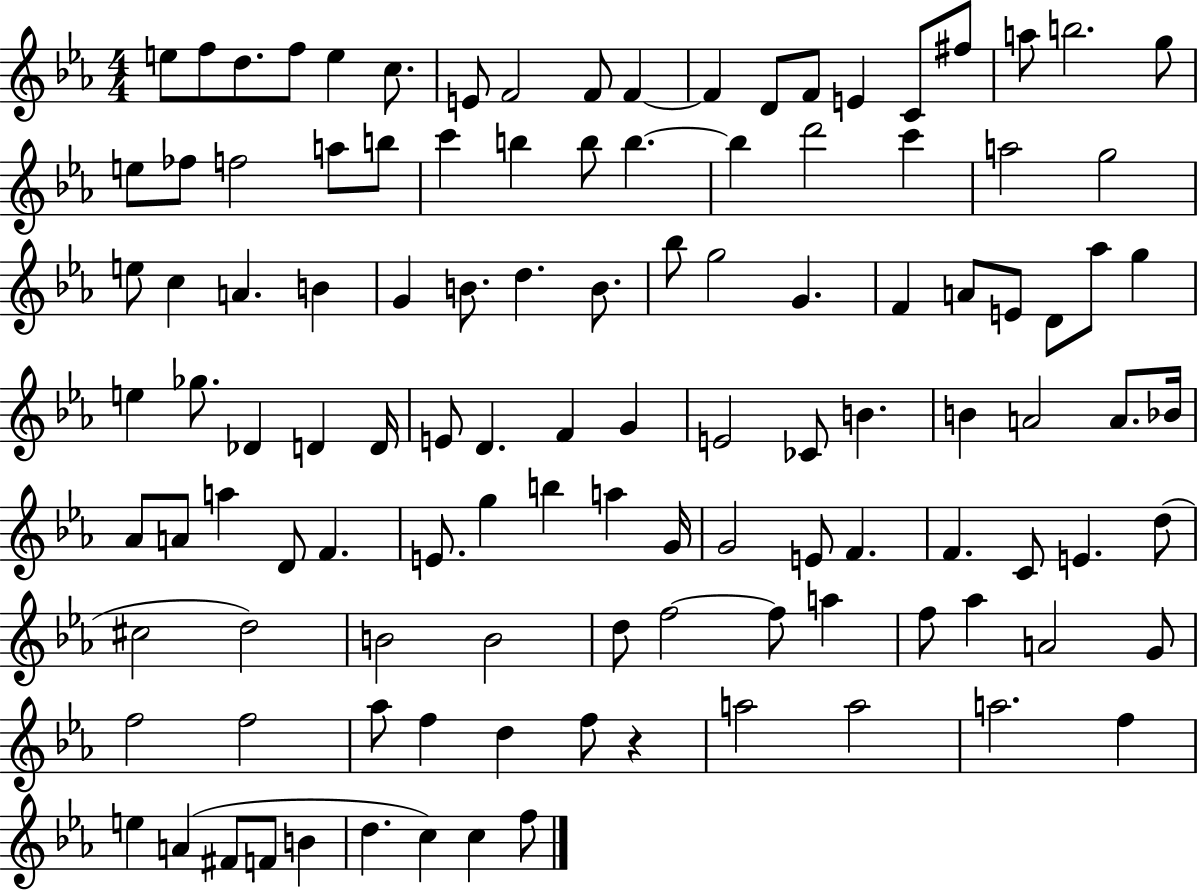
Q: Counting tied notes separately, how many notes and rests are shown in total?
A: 115